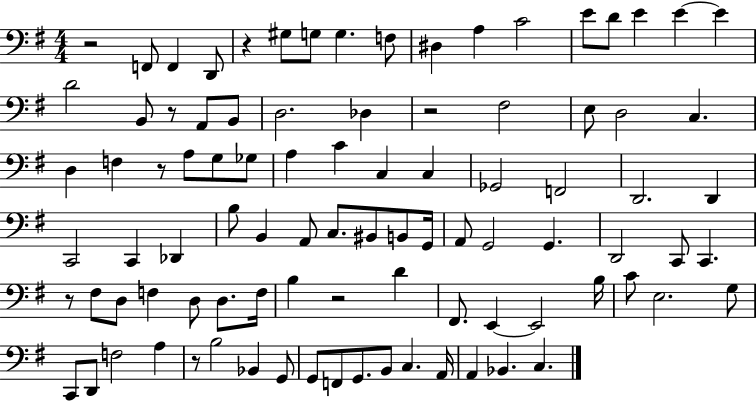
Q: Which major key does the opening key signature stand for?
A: G major